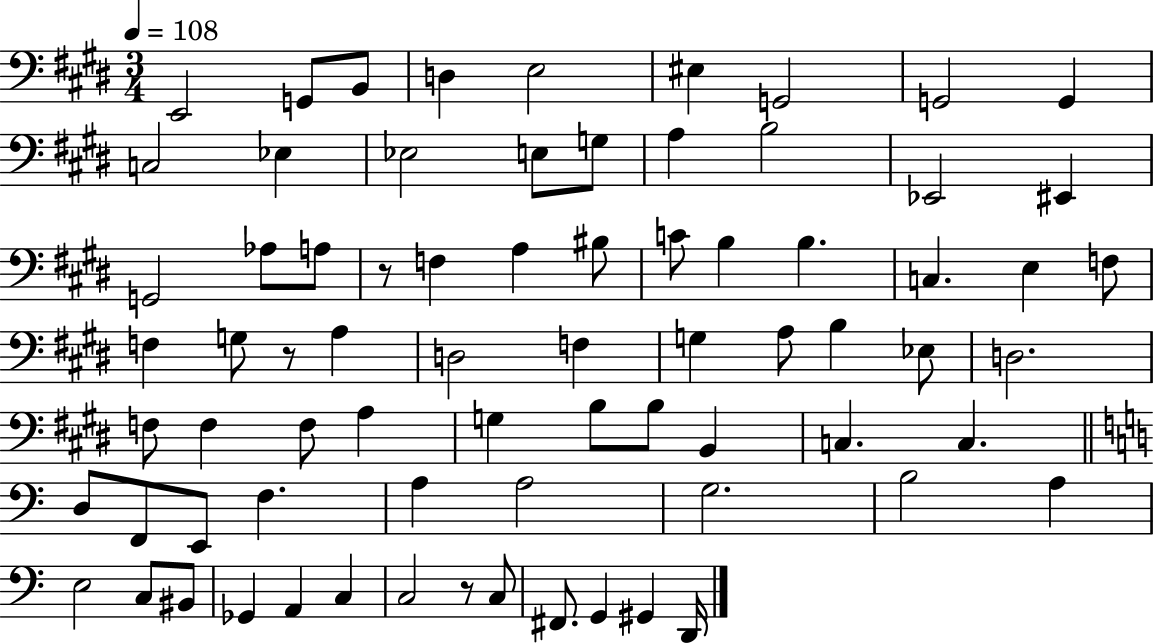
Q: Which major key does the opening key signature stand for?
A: E major